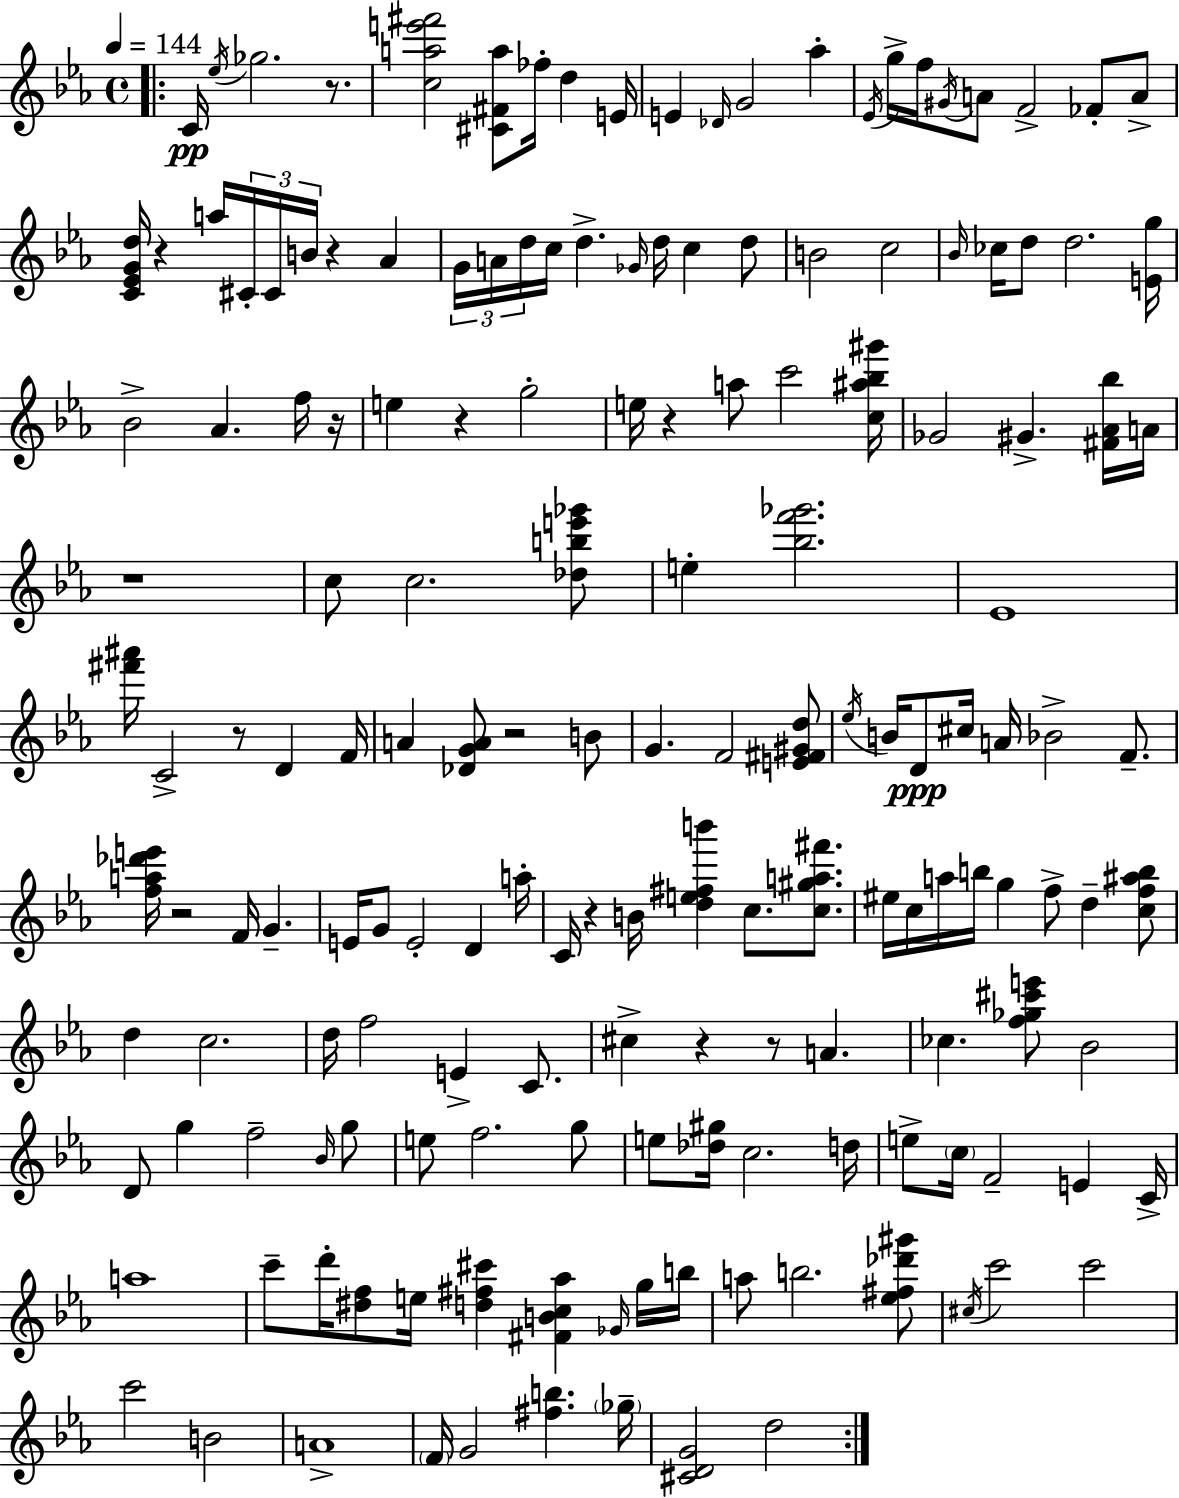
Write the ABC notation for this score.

X:1
T:
M:C
L:1/8
Q:1/4=144
K:Cm
|: !pp!C/2 {/e/2} _g6 z3/2 | [c=a=e'^f']4 [^C^F=a] ._f/2 d2 =E/2 | =E2 {_D/2} G4 .a2 | {/E/2} !accent!g/2 f/2 {/^G/2} =A !accent!F4 ._F !accent!=A |
[CEGd]/2 z2 =a/2 (3.^C/2 ^C/2 =B/2 z2 _A2 | (3G/2 =A/2 d/2 c/2 !accent!d3 {_G/2} d/2 c2 d | =B4 c4 | {B/2} _c/2 d d6 [=Eg]/2 |
!accent!B4 A3 f/2 z/2 | =e2 z2 .g4 | =e/2 z2 =a c'4 [c^ab^g']/2 | _G4 !accent!^G3 [^FAb]/2 =A/2 |
z8 | c c6 [_d=b=e'_g'] | .=e2 [bf'_g']6 | E8 |
[^f'^a']/2 !accent!C4 z D2 =F/2 | =A2 [_DG=A] z4 =B | G3 F4 [=E^F^Gd] | {/e/2} =B/2 !ppp!D ^c/2 =A/2 !accent!_B4 !tenuto!F3/2 |
[f=a_d'=e']/2 z4 F/2 !tenuto!G3 | =E/2 G .=E4 D2 .=a/2 | C/2 z2 =B/2 [d=e^f=b']2 c3/2 [c^g=a^f']3/2 | ^e/2 c/2 =a/2 =b/2 g2 !accent!f !tenuto!d2 [cf^a=b] |
d2 c6 | d/2 f4 !accent!=E2 C3/2 | !accent!^c2 z2 z =A3 | _c3 [f_g^c'=e'] B4 |
D g2 !tenuto!f4 {B/2} g | =e f6 g | =e [_d^g]/2 c6 =d/2 | !accent!=e c/2 !tenuto!F4 =E2 !accent!C/2 |
=a8 | !tenuto!c' .d'/2 [^df] =e/2 [=d^f^c']2 [^F=B=ca]2 {_G/2} =g/2 =b/2 | =a =b6 [e^f_d'^g'] | {/^c/2} =c'4 =c'4 |
c'4 =B4 | !accent!=A8 | F/2 G4 [^f=b]3 !tenuto!_g/2 | [^CDG]4 d4 :|